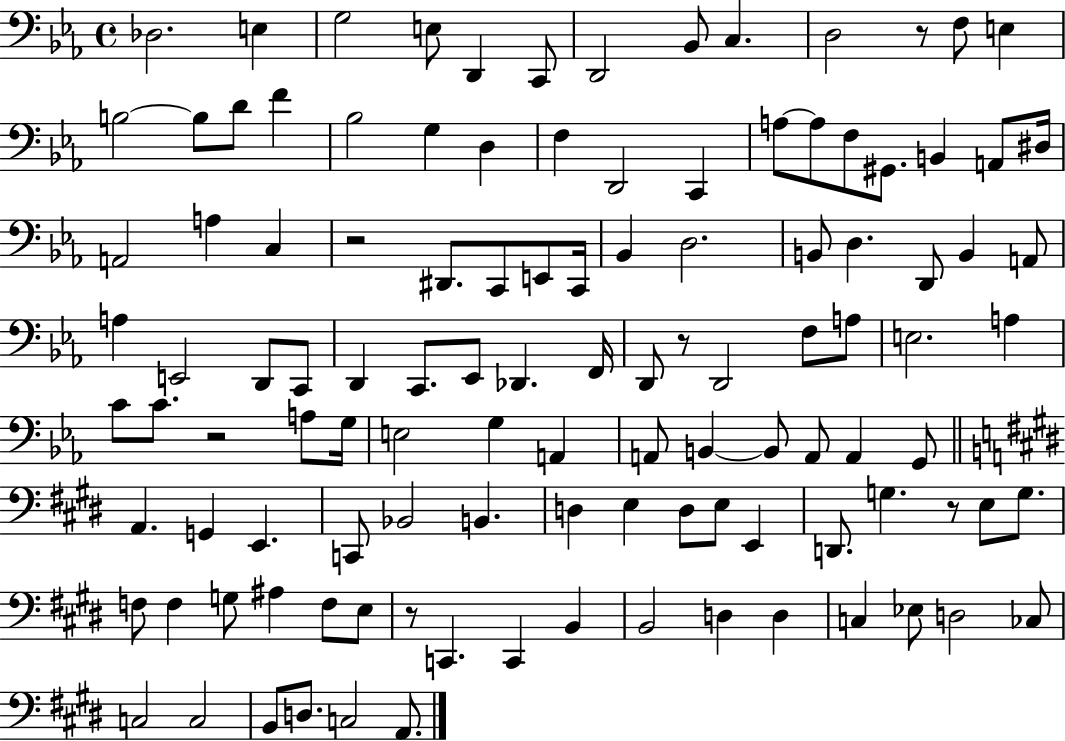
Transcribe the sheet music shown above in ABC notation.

X:1
T:
M:C
L:1/8
K:Eb clef=bass
_D,6 =E,2 | G,4 =E, D,,2 C,, | D,,4 B,, C,3 | D,4 z F, =E,2 |
=B,4- =B, D F2 | B,4 G,2 D,2 | F,2 D,,4 C,,2 | =A,- =A, F, ^G,,3/2 =B,,2 =A,, ^D,/2 |
=A,,4 =A,2 C,2 | z4 ^D,,3/2 C,, =E,, C,,/2 | B,,2 D,6 | =B,, D,3 D,, =B,,2 =A,, |
=A,2 =E,,4 D,, C,, | D,,2 C,,3/2 E,, _D,,3 F,,/2 | D,, z D,,4 F, =A, | =E,6 =A,2 |
C C3/2 z4 =A, G,/2 | =E,4 G,2 =A,,2 | =A,, =B,,2- =B,, =A,, =A,,2 G,, ||
K:E clef=bass
A,,3 =G,,2 E,,3 | =C,, _B,,4 =B,,3 | =D,2 E,2 =D, E, E,,2 | =D,,3/2 =G,3 z E, =G,3/2 |
=F, =F,2 =G, ^A,2 =F, E, | z =C,,3 =C,,2 B,,2 | B,,4 =D,2 =D,2 | =C,2 _E, =D,4 _C, |
=C,4 =C,4 | B,, =D,3/2 =C,4 A,,3/2 |]